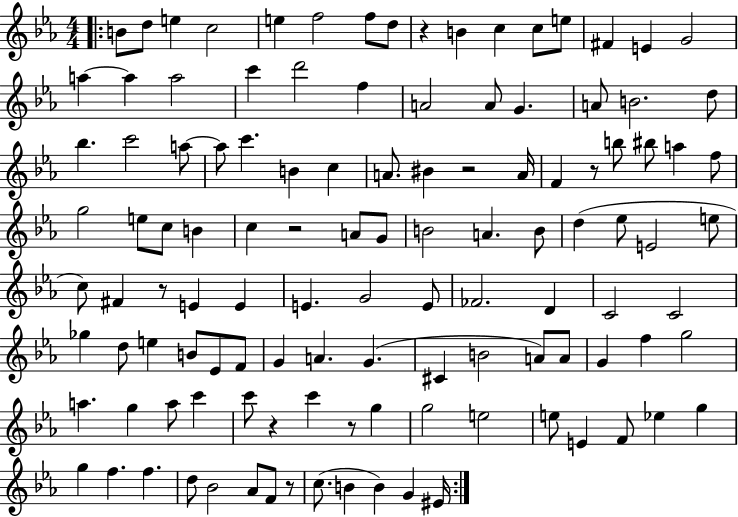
B4/e D5/e E5/q C5/h E5/q F5/h F5/e D5/e R/q B4/q C5/q C5/e E5/e F#4/q E4/q G4/h A5/q A5/q A5/h C6/q D6/h F5/q A4/h A4/e G4/q. A4/e B4/h. D5/e Bb5/q. C6/h A5/e A5/e C6/q. B4/q C5/q A4/e. B#4/q R/h A4/s F4/q R/e B5/e B#5/e A5/q F5/e G5/h E5/e C5/e B4/q C5/q R/h A4/e G4/e B4/h A4/q. B4/e D5/q Eb5/e E4/h E5/e C5/e F#4/q R/e E4/q E4/q E4/q. G4/h E4/e Fb4/h. D4/q C4/h C4/h Gb5/q D5/e E5/q B4/e Eb4/e F4/e G4/q A4/q. G4/q. C#4/q B4/h A4/e A4/e G4/q F5/q G5/h A5/q. G5/q A5/e C6/q C6/e R/q C6/q R/e G5/q G5/h E5/h E5/e E4/q F4/e Eb5/q G5/q G5/q F5/q. F5/q. D5/e Bb4/h Ab4/e F4/e R/e C5/e. B4/q B4/q G4/q E#4/s